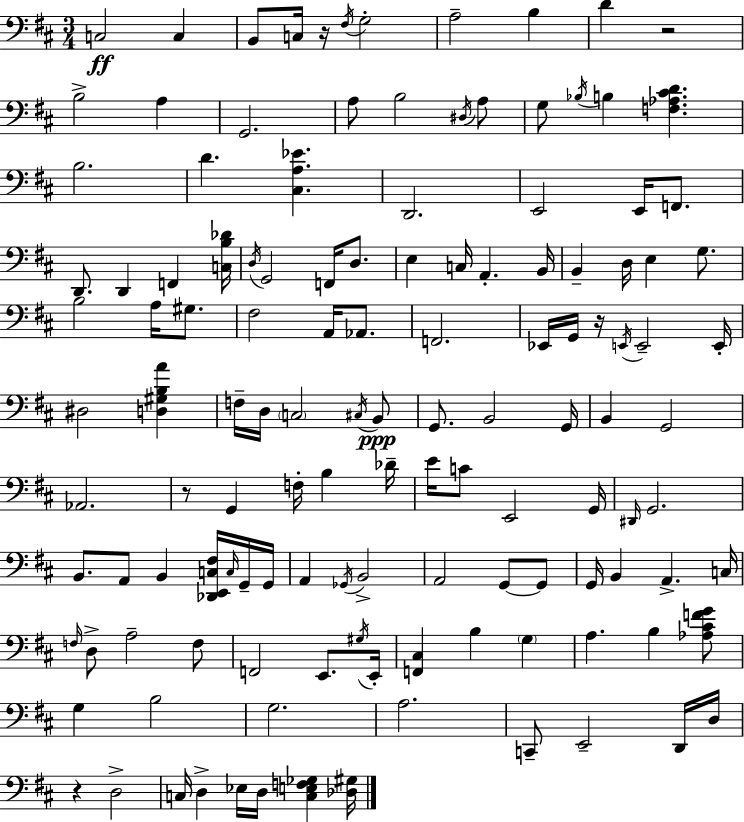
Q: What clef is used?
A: bass